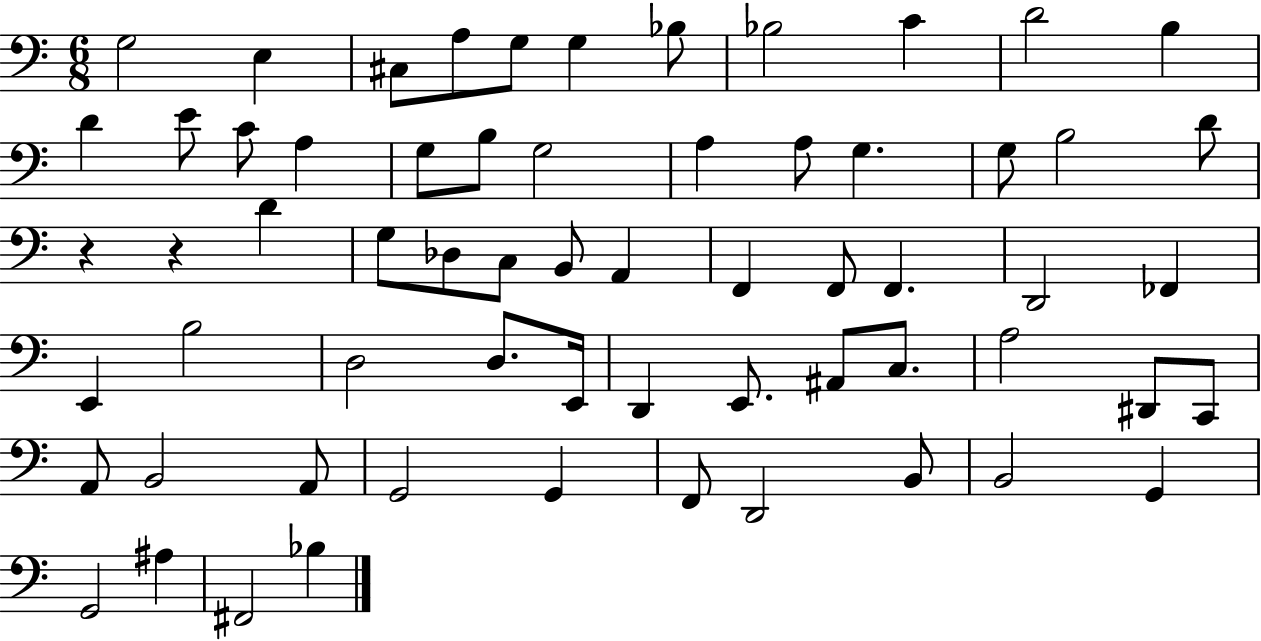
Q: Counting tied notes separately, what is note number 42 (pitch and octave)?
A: E2